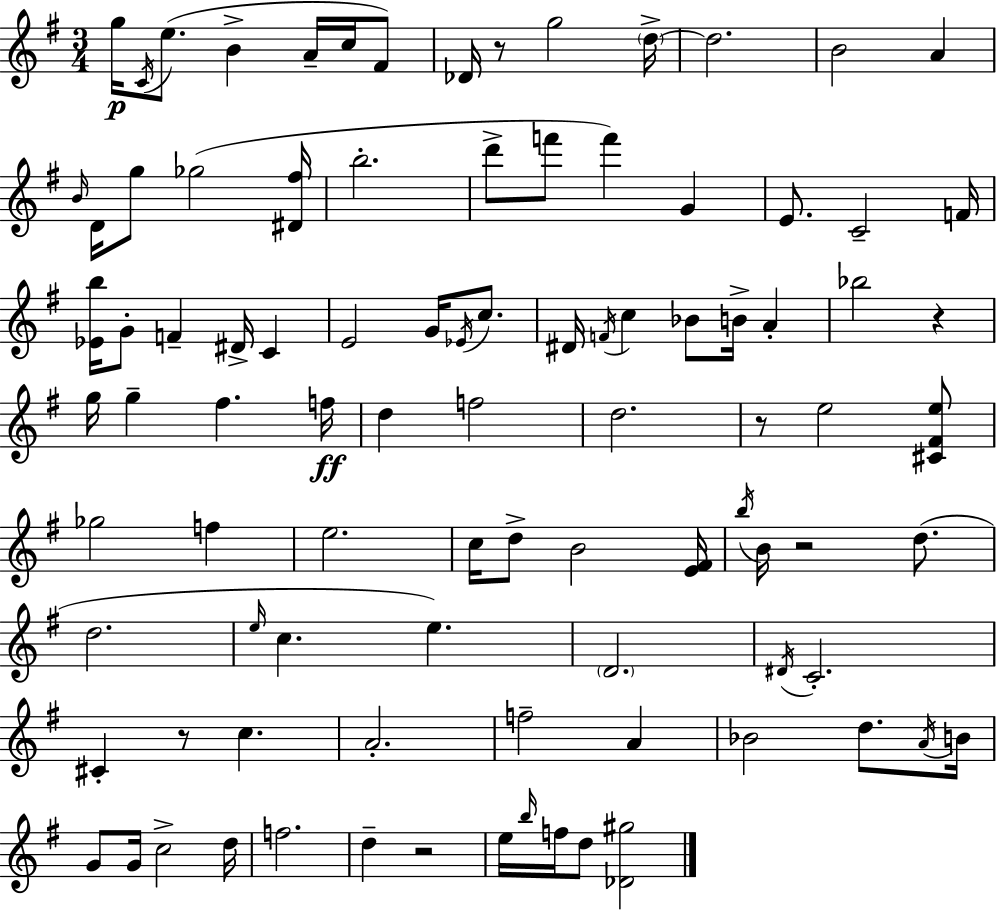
{
  \clef treble
  \numericTimeSignature
  \time 3/4
  \key e \minor
  g''16\p \acciaccatura { c'16 }( e''8. b'4-> a'16-- c''16 fis'8) | des'16 r8 g''2 \parenthesize d''16->~ | d''2. | b'2 a'4 | \break \grace { b'16 } d'16 g''8 ges''2( <dis' fis''>16 | b''2.-. | d'''8-> f'''8 f'''4) g'4 | e'8. c'2-- f'16 | \break <ees' b''>16 g'8-. f'4-- dis'16-> c'4 | e'2 g'16 \acciaccatura { ees'16 } c''8. | dis'16 \acciaccatura { f'16 } c''4 bes'8 b'16-> a'4-. | bes''2 r4 | \break g''16 g''4-- fis''4. f''16\ff | d''4 f''2 | d''2. | r8 e''2 <cis' fis' e''>8 | \break ges''2 f''4 | e''2. | c''16 d''8-> b'2 <e' fis'>16 | \acciaccatura { b''16 } b'16 r2 d''8.( | \break d''2. | \grace { e''16 } c''4. e''4.) | \parenthesize d'2. | \acciaccatura { dis'16 } c'2.-. | \break cis'4-. r8 c''4. | a'2.-. | f''2-- a'4 | bes'2 d''8. \acciaccatura { a'16 } b'16 | \break g'8 g'16 c''2-> d''16 | f''2. | d''4-- r2 | e''16 \grace { b''16 } f''16 d''8 <des' gis''>2 | \break \bar "|."
}